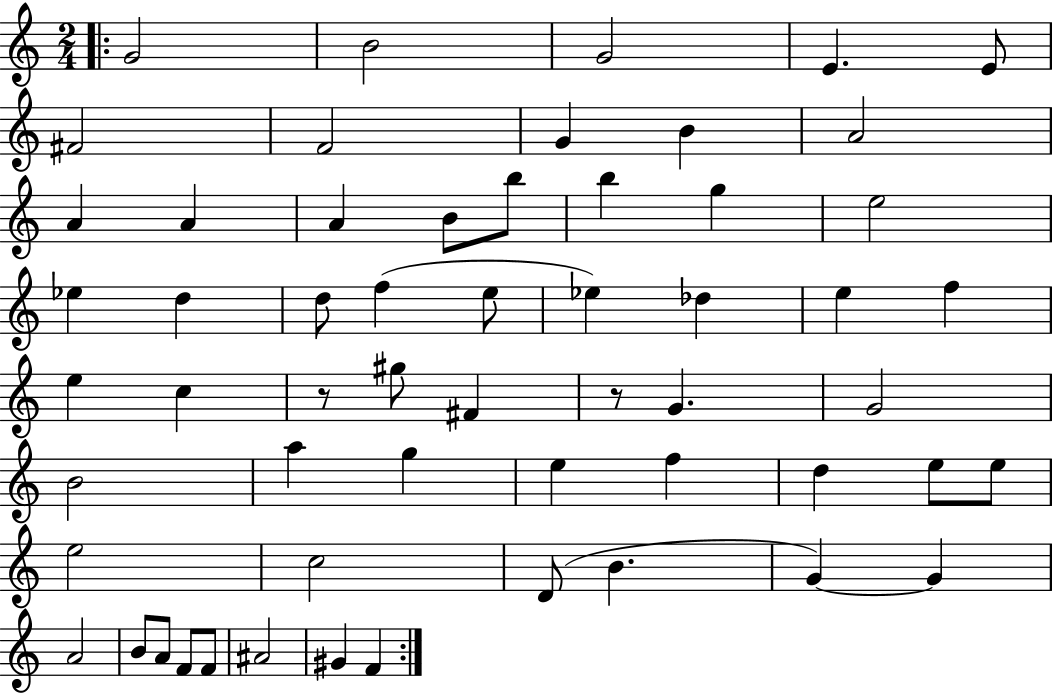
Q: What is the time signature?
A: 2/4